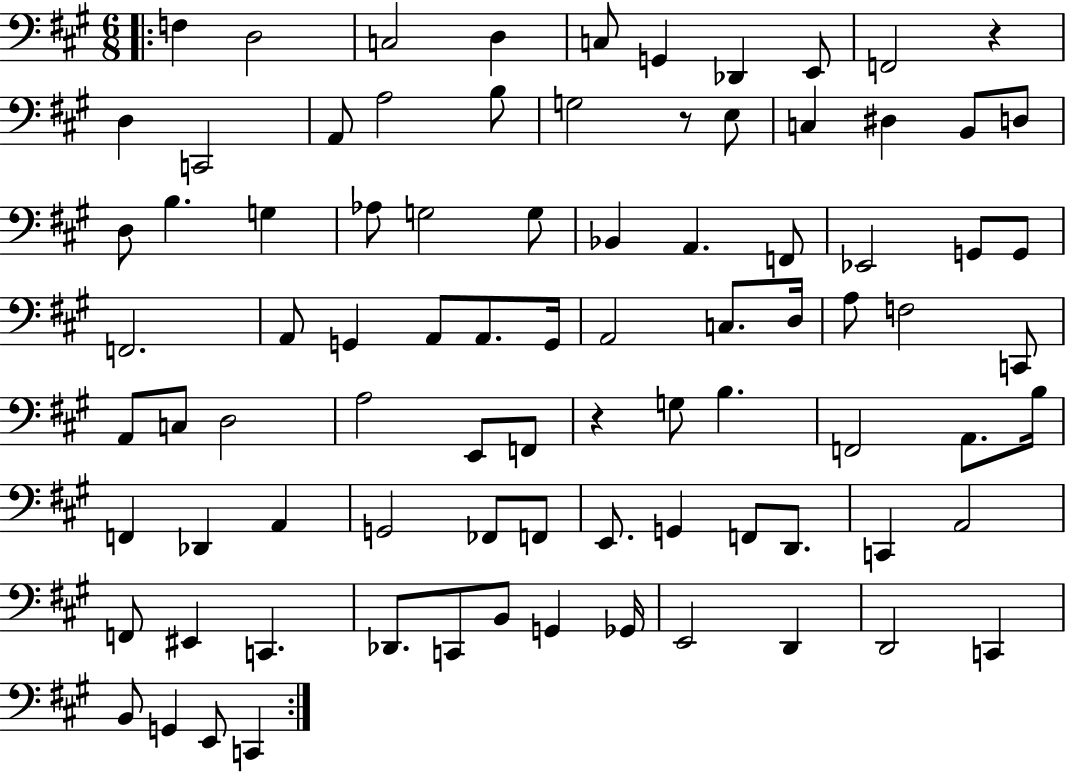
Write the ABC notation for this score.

X:1
T:
M:6/8
L:1/8
K:A clef=bass
|: =F,2 D,4 | =C,4 D,2 | =C, =G,,2 _D,,2 E,, | =F,,4 z2 |
D,2 =C,,4 | A,, A,4 B, | =G,4 z E, | =C,2 ^D,2 B,, =D, |
D, B,3 =G,2 | _A, =G,4 =G, | _B,,2 A,,3 =F,, | _E,,4 =G,, =G,, |
=F,,6 | A,, =G,,2 A,, A,,3/2 =G,,/2 | A,,4 =C,3/2 D,/2 | A, =F,4 =C,, |
A,, =C, D,4 | A,4 E,, =F,, | z2 =G, B,3 | =F,,4 A,,3/2 B,/2 |
=F,,2 _D,,2 A,,2 | =G,,4 _F,, =F,, | E,,3/2 =G,,2 =F,, D,,3/2 | =C,,2 A,,4 |
=F,, ^E,,2 =C,,3 | _D,,3/2 =C,, B,, =G,,2 _G,,/2 | E,,4 D,,2 | D,,4 =C,,2 |
B,, =G,,2 E,, =C,,2 :|